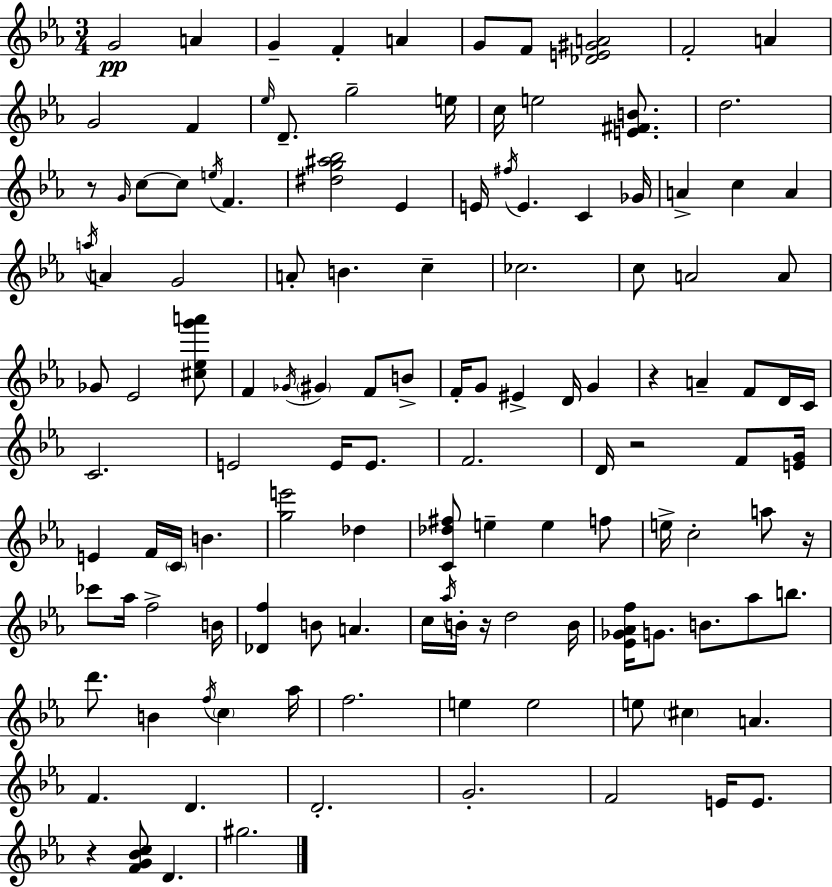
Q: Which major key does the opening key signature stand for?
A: Eb major